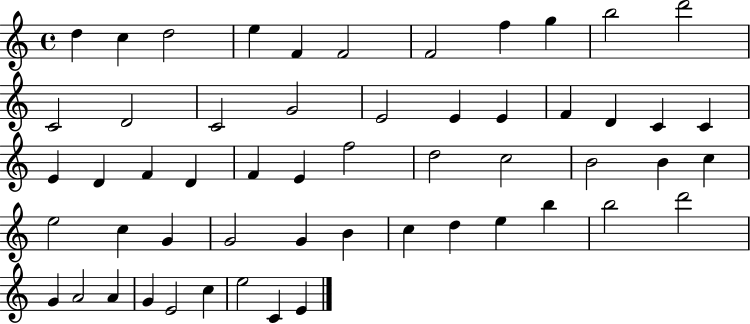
X:1
T:
M:C
L:1/8
K:C
d2 c2 d4 | e2 F2 F4 | F4 f2 g2 | b4 d'4 |
C4 D4 | C4 G4 | E4 E2 E2 | F2 D2 C2 C2 |
E2 D2 F2 D2 | F2 E2 f4 | d4 c4 | B4 B2 c2 |
e4 c2 G2 | G4 G2 B2 | c2 d2 e2 b2 | b4 d'4 |
G2 A4 A2 | G2 E4 c2 | e4 C2 E2 |]